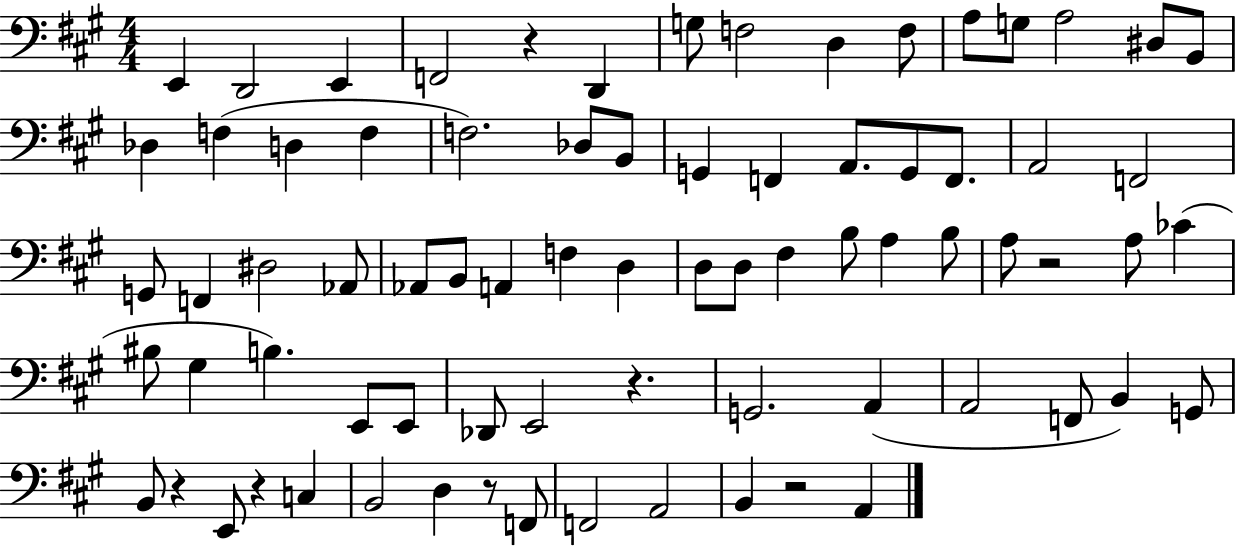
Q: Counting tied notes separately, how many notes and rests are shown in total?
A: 76